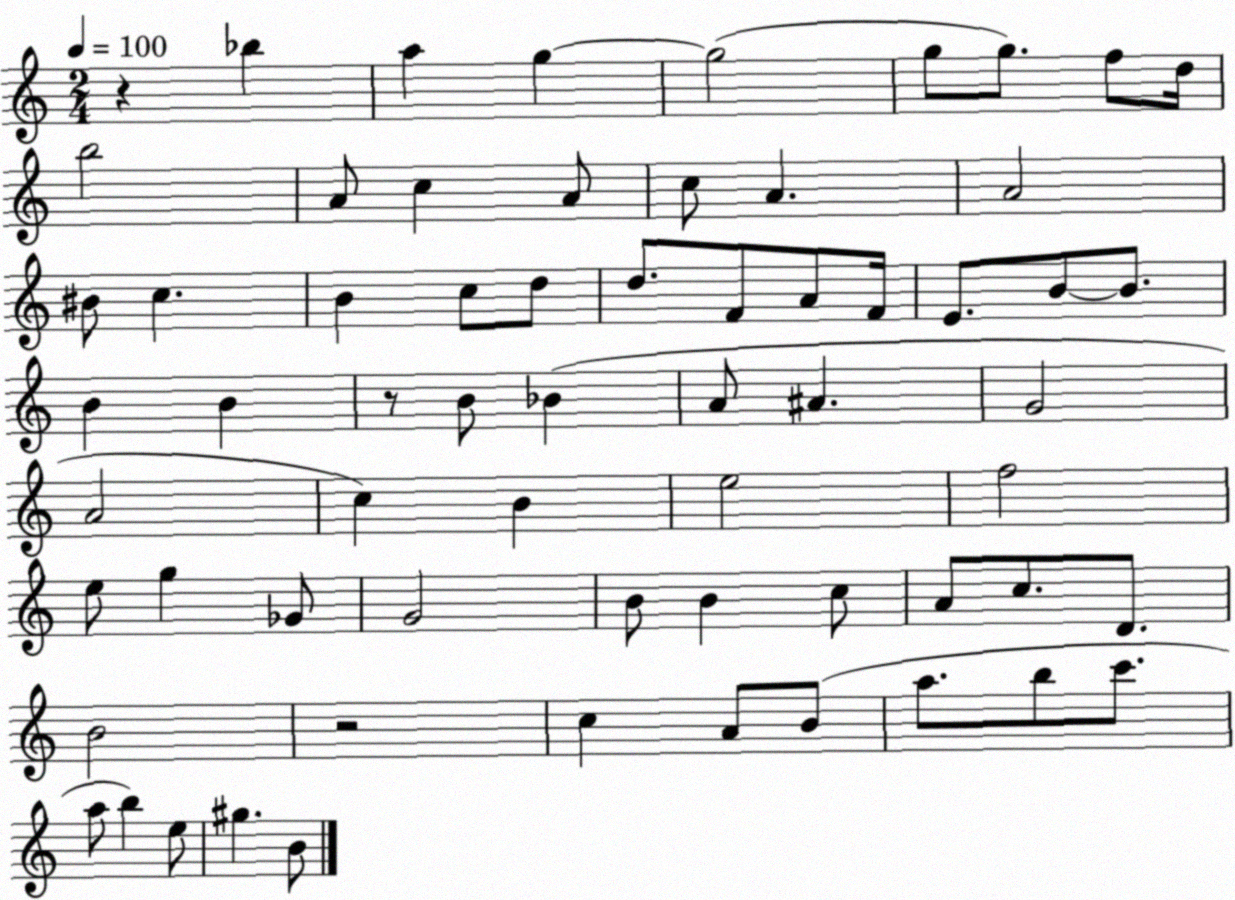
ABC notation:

X:1
T:
M:2/4
L:1/8
Q:1/4=100
K:C
z2 _b2 | a2 g2- | (g4 | g g3/2) f d/2 |
b4 | A c2 A | c A3 | A4 |
^B c3 | B2 c d | d3/2 F A F/2 | E3/2 B- B3/2 |
B2 B2 | z B (_B2 | A ^A3 | G4 |
A4 | c2) B2 | e4 | f4 |
e g2 _G | G4 | B B2 c | A c3/2 D3/2 |
B4 | z4 | c2 A (B | a3/2 b c'3/2 |
a b2) e | ^g3 B |]